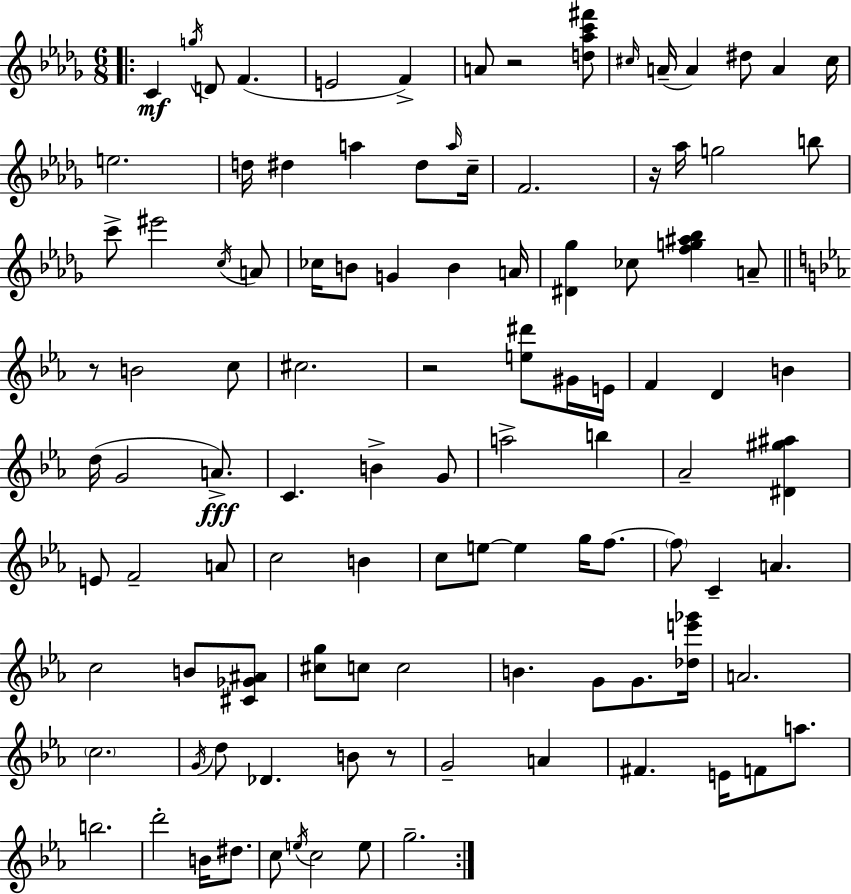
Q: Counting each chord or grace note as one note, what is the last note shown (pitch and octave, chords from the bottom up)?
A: G5